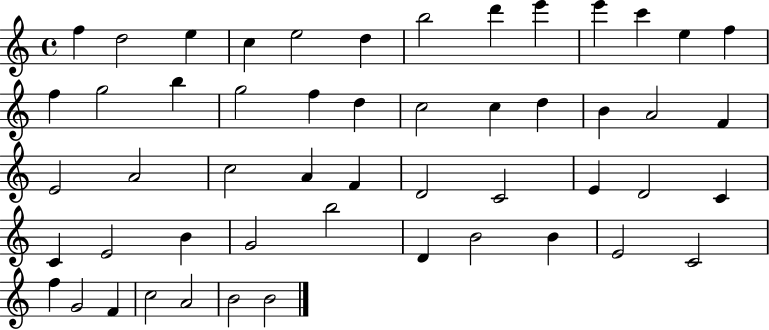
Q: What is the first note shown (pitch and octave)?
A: F5